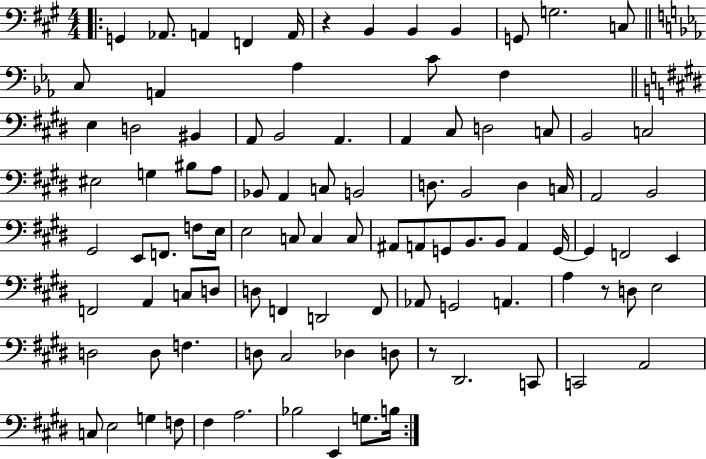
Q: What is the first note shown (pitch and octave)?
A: G2